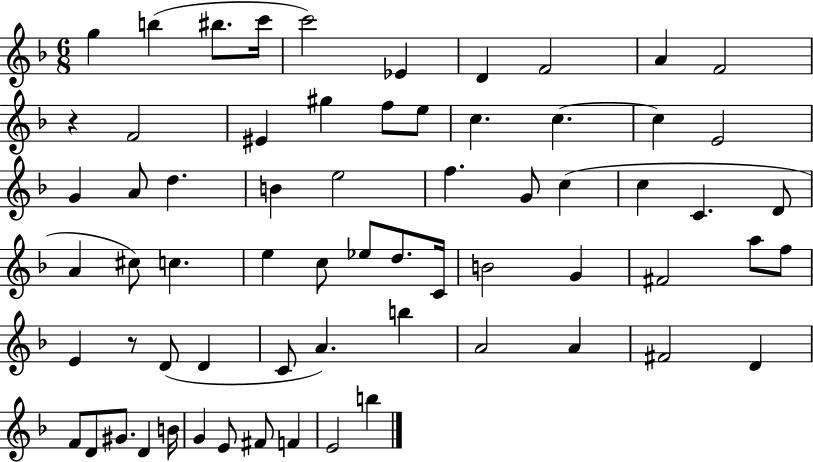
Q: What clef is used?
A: treble